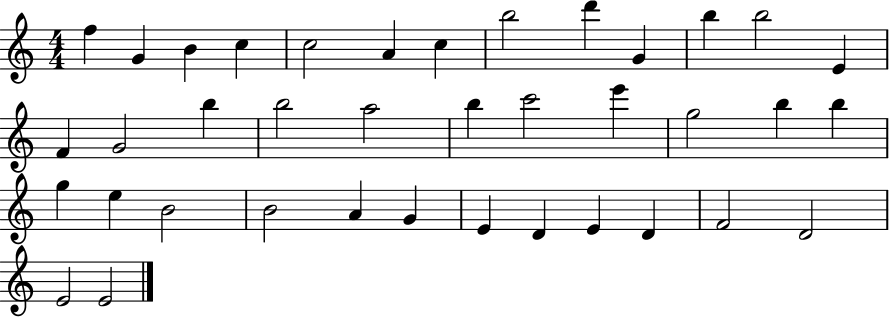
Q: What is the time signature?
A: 4/4